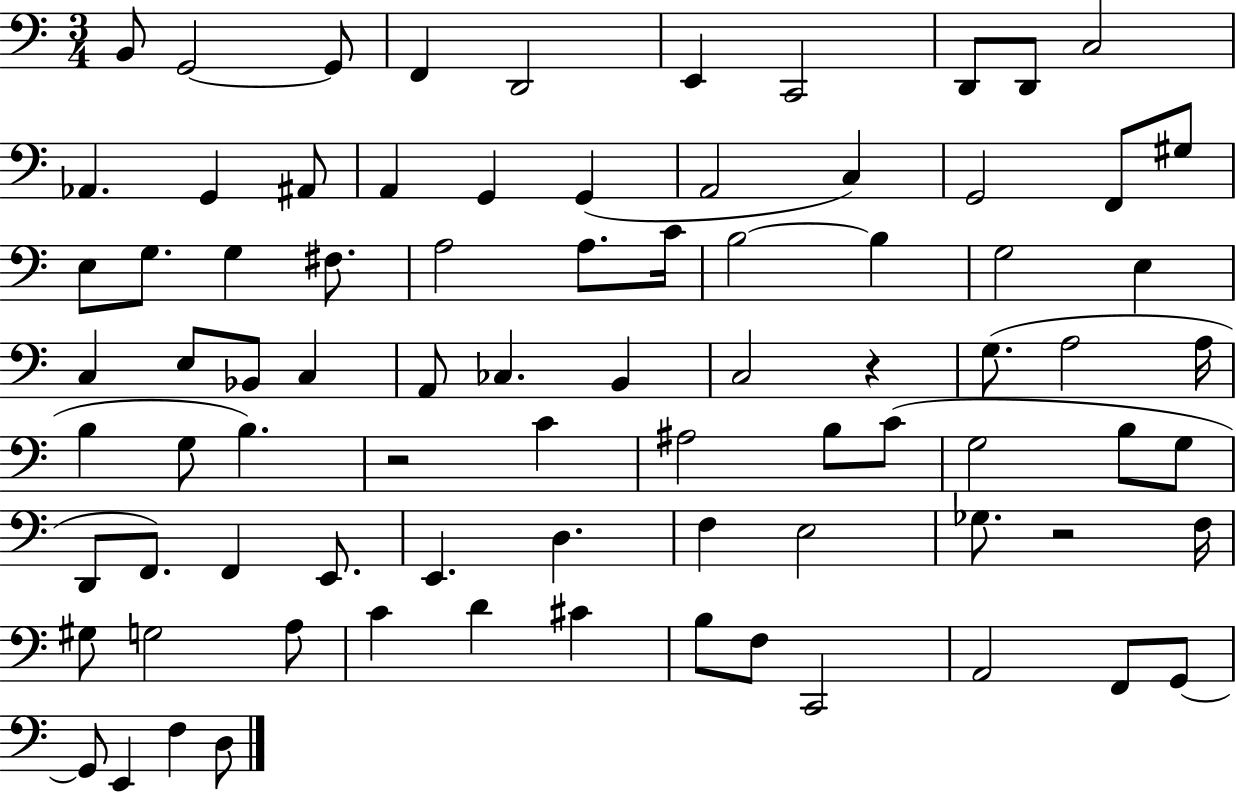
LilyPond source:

{
  \clef bass
  \numericTimeSignature
  \time 3/4
  \key c \major
  b,8 g,2~ g,8 | f,4 d,2 | e,4 c,2 | d,8 d,8 c2 | \break aes,4. g,4 ais,8 | a,4 g,4 g,4( | a,2 c4) | g,2 f,8 gis8 | \break e8 g8. g4 fis8. | a2 a8. c'16 | b2~ b4 | g2 e4 | \break c4 e8 bes,8 c4 | a,8 ces4. b,4 | c2 r4 | g8.( a2 a16 | \break b4 g8 b4.) | r2 c'4 | ais2 b8 c'8( | g2 b8 g8 | \break d,8 f,8.) f,4 e,8. | e,4. d4. | f4 e2 | ges8. r2 f16 | \break gis8 g2 a8 | c'4 d'4 cis'4 | b8 f8 c,2 | a,2 f,8 g,8~ | \break g,8 e,4 f4 d8 | \bar "|."
}